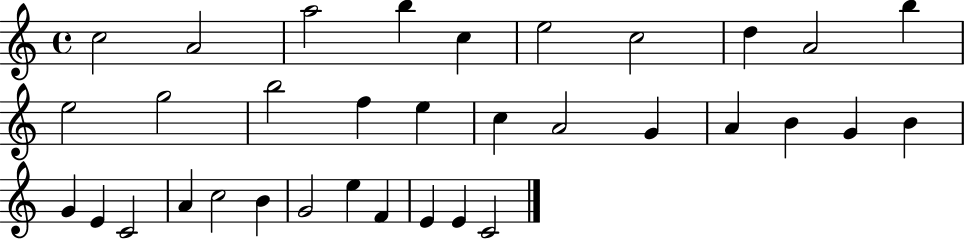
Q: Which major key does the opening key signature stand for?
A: C major